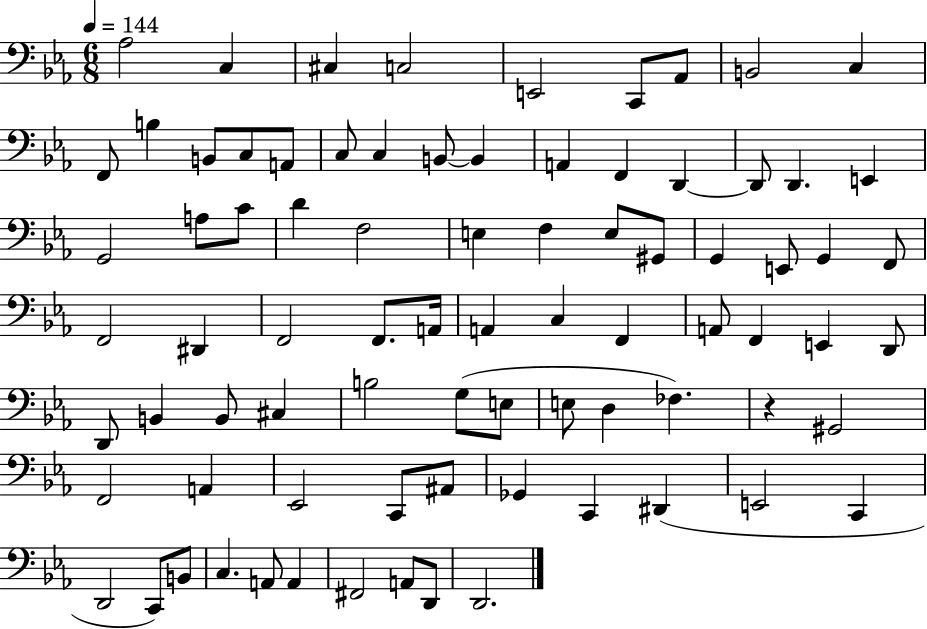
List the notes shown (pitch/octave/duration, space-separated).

Ab3/h C3/q C#3/q C3/h E2/h C2/e Ab2/e B2/h C3/q F2/e B3/q B2/e C3/e A2/e C3/e C3/q B2/e B2/q A2/q F2/q D2/q D2/e D2/q. E2/q G2/h A3/e C4/e D4/q F3/h E3/q F3/q E3/e G#2/e G2/q E2/e G2/q F2/e F2/h D#2/q F2/h F2/e. A2/s A2/q C3/q F2/q A2/e F2/q E2/q D2/e D2/e B2/q B2/e C#3/q B3/h G3/e E3/e E3/e D3/q Fb3/q. R/q G#2/h F2/h A2/q Eb2/h C2/e A#2/e Gb2/q C2/q D#2/q E2/h C2/q D2/h C2/e B2/e C3/q. A2/e A2/q F#2/h A2/e D2/e D2/h.